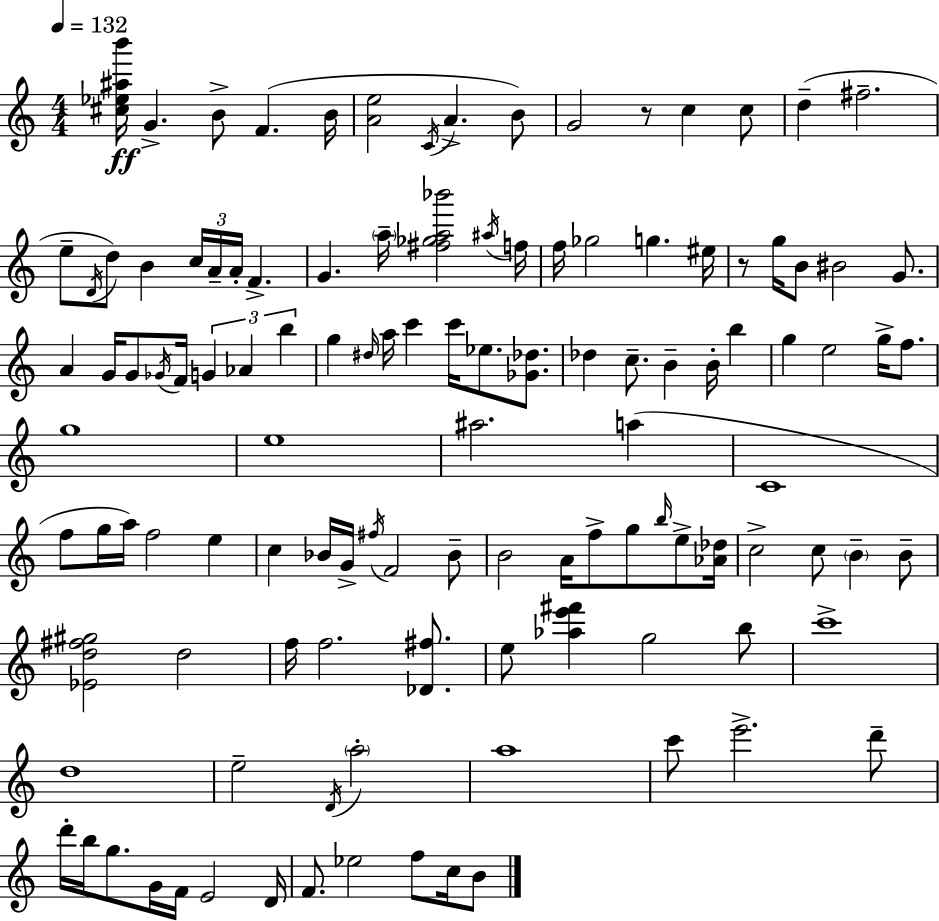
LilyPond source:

{
  \clef treble
  \numericTimeSignature
  \time 4/4
  \key a \minor
  \tempo 4 = 132
  <cis'' ees'' ais'' b'''>16\ff g'4.-> b'8-> f'4.( b'16 | <a' e''>2 \acciaccatura { c'16 } a'4.-> b'8) | g'2 r8 c''4 c''8 | d''4--( fis''2.-- | \break e''8-- \acciaccatura { d'16 } d''8) b'4 \tuplet 3/2 { c''16 a'16-- a'16-. } f'4.-> | g'4. \parenthesize a''16-- <fis'' ges'' a'' bes'''>2 \acciaccatura { ais''16 } f''16 | f''16 ges''2 g''4. eis''16 | r8 g''16 b'8 bis'2 g'8. | \break a'4 g'16 g'8 \acciaccatura { ges'16 } f'16 \tuplet 3/2 { g'4 aes'4 b''4 } | g''4 \grace { dis''16 } a''16 c'''4 c'''16 ees''8. <ges' des''>8. | des''4 c''8.-- b'4-- b'16-. b''4 | g''4 e''2 g''16-> f''8. | \break g''1 | e''1 | ais''2. a''4( | c'1 | \break f''8 g''16 a''16) f''2 e''4 | c''4 bes'16 g'16-> \acciaccatura { fis''16 } f'2 bes'8-- | b'2 a'16 f''8-> g''8 \grace { b''16 } e''8-> <aes' des''>16 | c''2-> c''8 \parenthesize b'4-- b'8-- | \break <ees' d'' fis'' gis''>2 d''2 | f''16 f''2. <des' fis''>8. | e''8 <aes'' e''' fis'''>4 g''2 b''8 | c'''1-> | \break d''1 | e''2-- \acciaccatura { d'16 } \parenthesize a''2-. | a''1 | c'''8 e'''2.-> d'''8-- | \break d'''16-. b''16 g''8. g'16 f'16 e'2 d'16 | f'8. ees''2 f''8 c''16 b'8 | \bar "|."
}